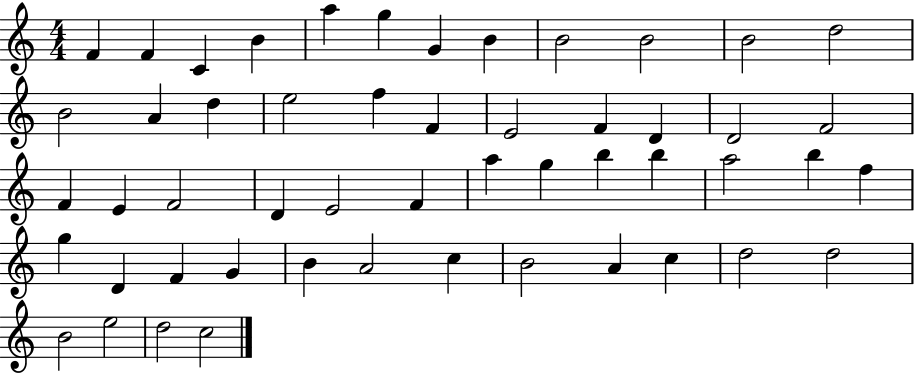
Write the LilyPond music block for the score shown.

{
  \clef treble
  \numericTimeSignature
  \time 4/4
  \key c \major
  f'4 f'4 c'4 b'4 | a''4 g''4 g'4 b'4 | b'2 b'2 | b'2 d''2 | \break b'2 a'4 d''4 | e''2 f''4 f'4 | e'2 f'4 d'4 | d'2 f'2 | \break f'4 e'4 f'2 | d'4 e'2 f'4 | a''4 g''4 b''4 b''4 | a''2 b''4 f''4 | \break g''4 d'4 f'4 g'4 | b'4 a'2 c''4 | b'2 a'4 c''4 | d''2 d''2 | \break b'2 e''2 | d''2 c''2 | \bar "|."
}